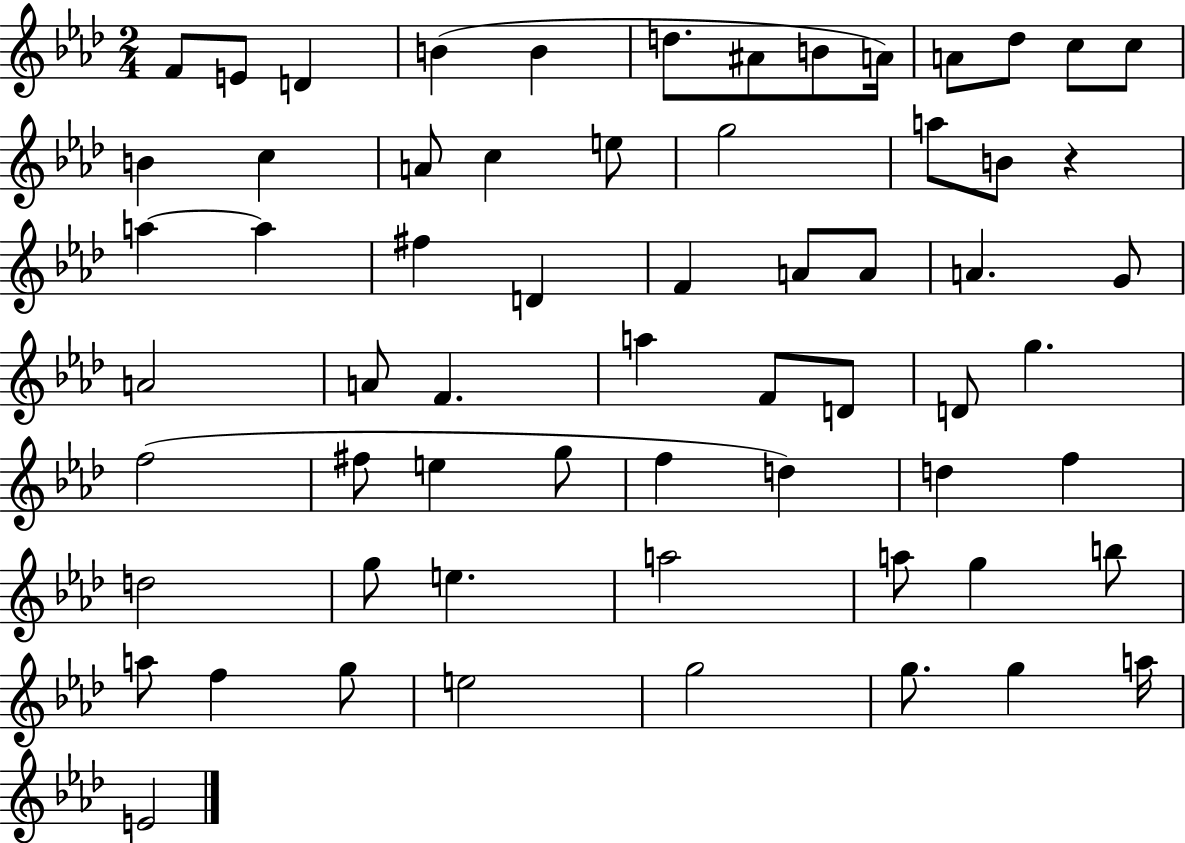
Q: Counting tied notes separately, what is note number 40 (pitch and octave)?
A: F#5